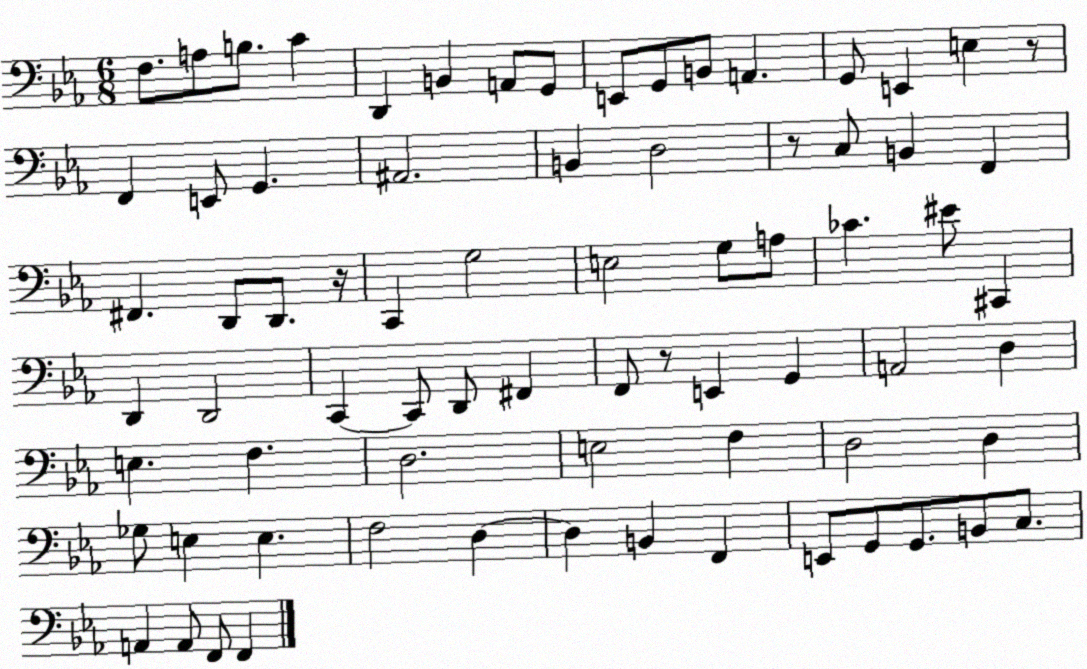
X:1
T:
M:6/8
L:1/8
K:Eb clef=bass
F,3/2 =A, =B,3/2 C2 | D,,2 =B,,2 =A,, G,, | =E,, G,, =B,, =A,,3 | G,, =E,,2 =E,2 z |
F,,2 =E,, G,,3 | ^A,,6 | =B,,2 D,4 | z C, =B,,2 F,,2 |
^F,,3 D,, D,,3/2 z/2 | C,,2 G,4 | =E,4 G, =A, | _C3 ^E ^C,,2 |
D,,2 D,,4 | C,,2- C,, D,, ^F,,2 | F,, z =E,,2 G,,2 | =A,,4 D,2 |
=E,3 F,3 | D,6 | =E,4 F,2 | D,4 D,2 |
_G, =E,2 =E,3 | F,4 D,2- | D,2 =B,,2 F,,2 | =E,, G,, G,,3/2 =B,, C,3/2 |
=A,,2 =A,, F,, F,,2 |]